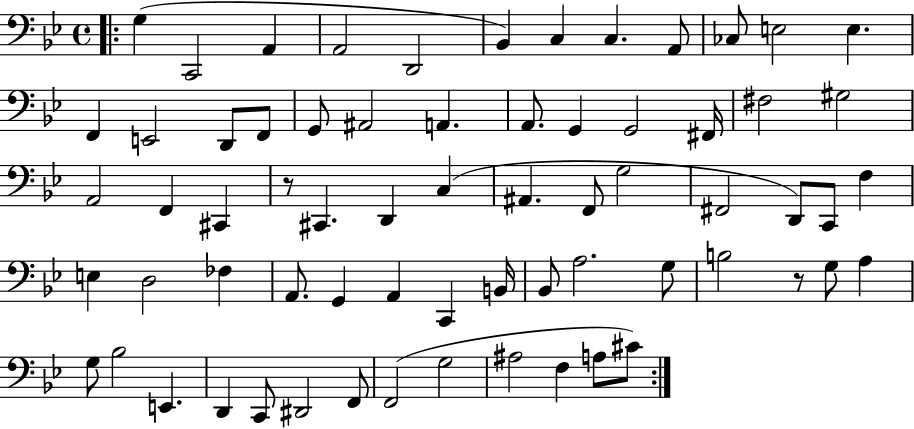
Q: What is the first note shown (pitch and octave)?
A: G3